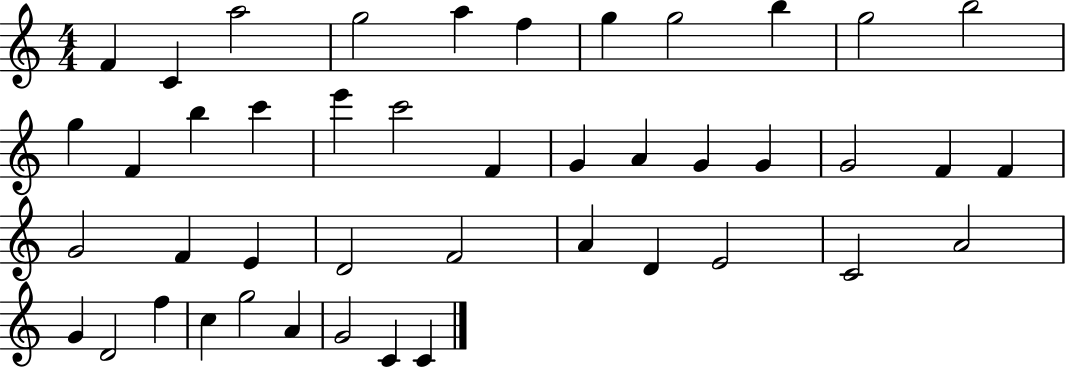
F4/q C4/q A5/h G5/h A5/q F5/q G5/q G5/h B5/q G5/h B5/h G5/q F4/q B5/q C6/q E6/q C6/h F4/q G4/q A4/q G4/q G4/q G4/h F4/q F4/q G4/h F4/q E4/q D4/h F4/h A4/q D4/q E4/h C4/h A4/h G4/q D4/h F5/q C5/q G5/h A4/q G4/h C4/q C4/q